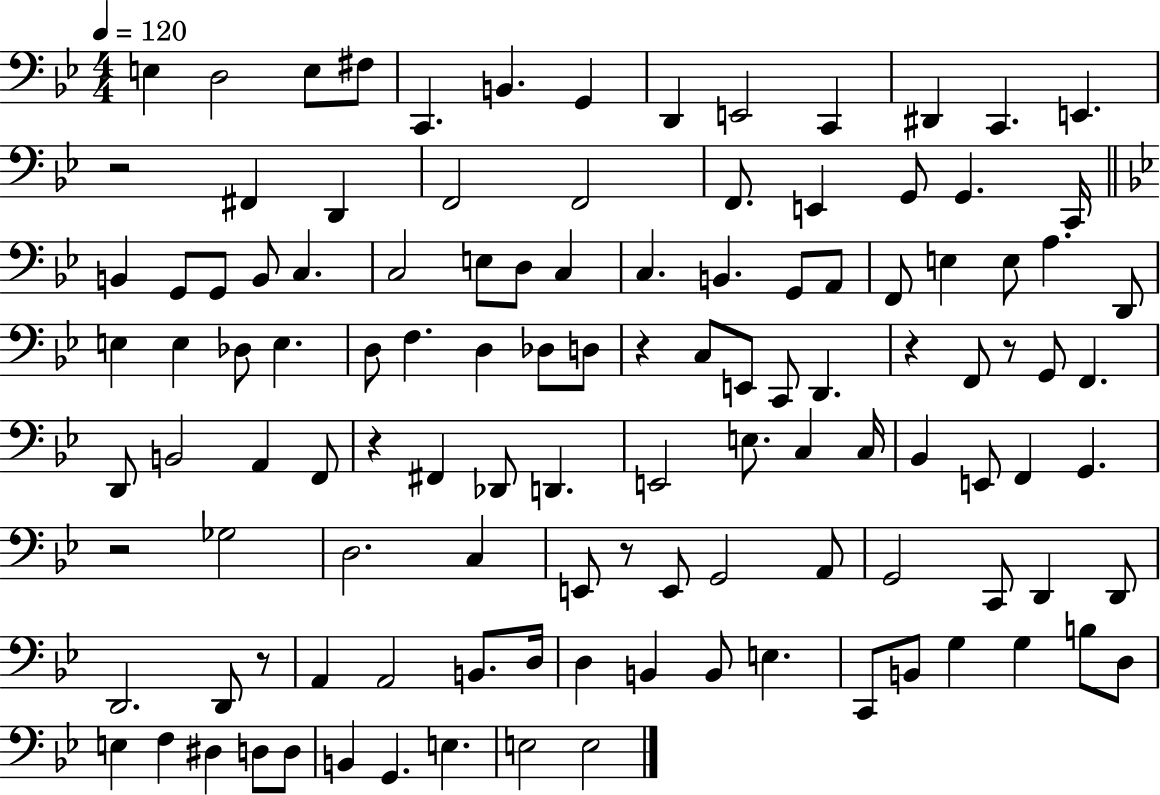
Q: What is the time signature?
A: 4/4